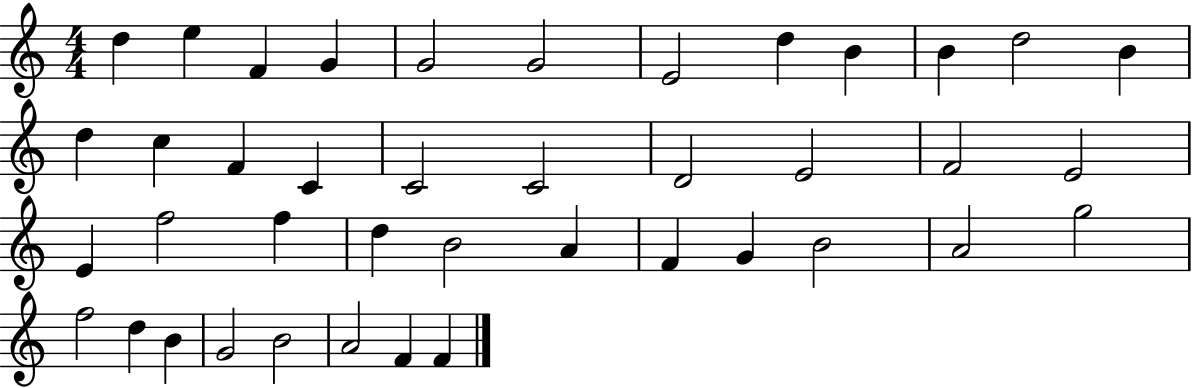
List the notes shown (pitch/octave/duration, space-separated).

D5/q E5/q F4/q G4/q G4/h G4/h E4/h D5/q B4/q B4/q D5/h B4/q D5/q C5/q F4/q C4/q C4/h C4/h D4/h E4/h F4/h E4/h E4/q F5/h F5/q D5/q B4/h A4/q F4/q G4/q B4/h A4/h G5/h F5/h D5/q B4/q G4/h B4/h A4/h F4/q F4/q